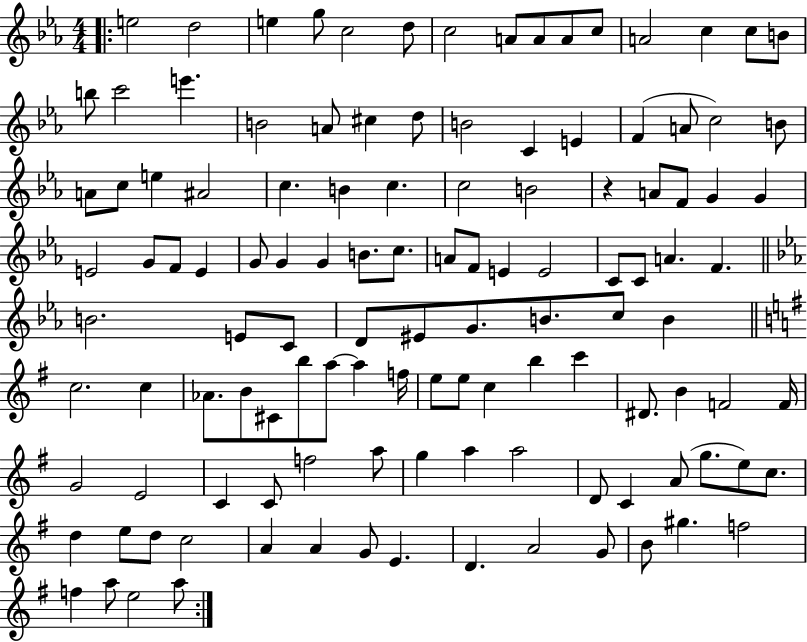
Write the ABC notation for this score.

X:1
T:
M:4/4
L:1/8
K:Eb
|: =e4 d4 | =e2 g c4 d | c4 =A =A =A c | =A4 c2 c =B |
=b c'4 =e'3 | =B4 =A ^c2 d | =B4 C2 =E2 | (F2 =A c4) =B |
=A c =e2 ^A4 | c3 =B2 c3 | c4 =B4 | z2 =A F G2 G2 |
=E4 G F =E2 | G G2 G2 =B3/2 c3/2 | =A F =E2 =E4 | C C =A3 F3 ||
K:Eb
=B6 =E C | D ^E G3/2 =B3/2 c =B2 ||
K:G
c6 c2 | _A3/2 B ^C b =a- =a2 =f/2 | e e c2 b2 c'2 | ^D3/2 B2 =F4 =F/2 |
G4 E4 | C2 C =f4 a | g2 a2 a4 | D C2 (A g3/2 e) c3/2 |
d2 e d c4 | A2 A2 G E3 | D3 A4 G | B ^g3 =f4 |
=f2 a e4 a :|